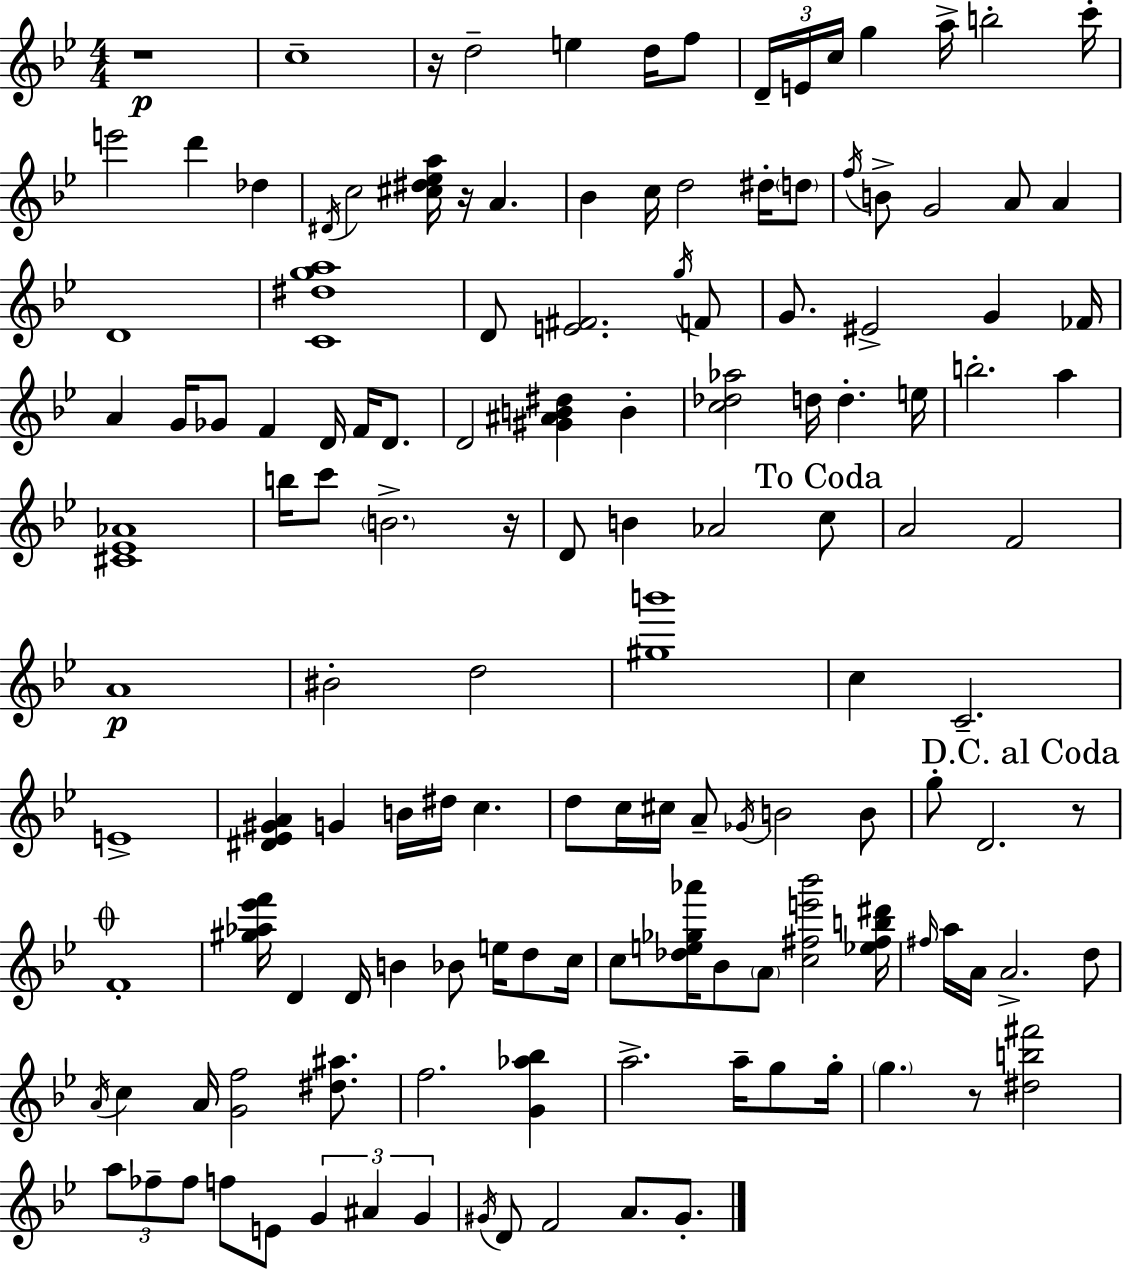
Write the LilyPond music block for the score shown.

{
  \clef treble
  \numericTimeSignature
  \time 4/4
  \key g \minor
  r1\p | c''1-- | r16 d''2-- e''4 d''16 f''8 | \tuplet 3/2 { d'16-- e'16 c''16 } g''4 a''16-> b''2-. c'''16-. | \break e'''2 d'''4 des''4 | \acciaccatura { dis'16 } c''2 <cis'' dis'' ees'' a''>16 r16 a'4. | bes'4 c''16 d''2 dis''16-. \parenthesize d''8 | \acciaccatura { f''16 } b'8-> g'2 a'8 a'4 | \break d'1 | <c' dis'' g'' a''>1 | d'8 <e' fis'>2. \acciaccatura { g''16 } f'8 | g'8. eis'2-> g'4 fes'16 | \break a'4 g'16 ges'8 f'4 d'16 f'16 d'8. | d'2 <gis' ais' b' dis''>4 b'4-. | <c'' des'' aes''>2 d''16 d''4.-. e''16 | b''2.-. a''4 | \break <cis' ees' aes'>1 | b''16 c'''8 \parenthesize b'2.-> r16 | d'8 b'4 aes'2 c''8 | \once \override Score.RehearsalMark.break-visibility = #begin-of-line-invisible \once \override Score.RehearsalMark.self-alignment-X = #RIGHT \mark "To Coda" a'2 f'2 | \break a'1\p | bis'2-. d''2 | <gis'' b'''>1 | c''4 c'2.-- | \break e'1-> | <dis' ees' gis' a'>4 g'4 b'16 dis''16 c''4. | d''8 c''16 cis''16 a'8-- \acciaccatura { ges'16 } b'2 b'8 | g''8-. d'2. r8 | \break \once \override Score.RehearsalMark.break-visibility = #begin-of-line-invisible \once \override Score.RehearsalMark.self-alignment-X = #RIGHT \mark "D.C. al Coda" <>^\markup { \musicglyph "scripts.coda" } f'1-. | <gis'' aes'' ees''' f'''>16 d'4 d'16 b'4 bes'8 e''16 d''8 c''16 | c''8 <des'' e'' ges'' aes'''>16 bes'8 \parenthesize a'8 <c'' fis'' e''' bes'''>2 <ees'' fis'' b'' dis'''>16 | \grace { fis''16 } a''16 a'16 a'2.-> d''8 | \break \acciaccatura { a'16 } c''4 a'16 <g' f''>2 <dis'' ais''>8. | f''2. <g' aes'' bes''>4 | a''2.-> a''16-- g''8 g''16-. | \parenthesize g''4. r8 <dis'' b'' fis'''>2 | \break \tuplet 3/2 { a''8 fes''8-- fes''8 } f''8 e'8 \tuplet 3/2 { g'4 ais'4 g'4 } | \acciaccatura { gis'16 } d'8 f'2 a'8. gis'8.-. | \bar "|."
}